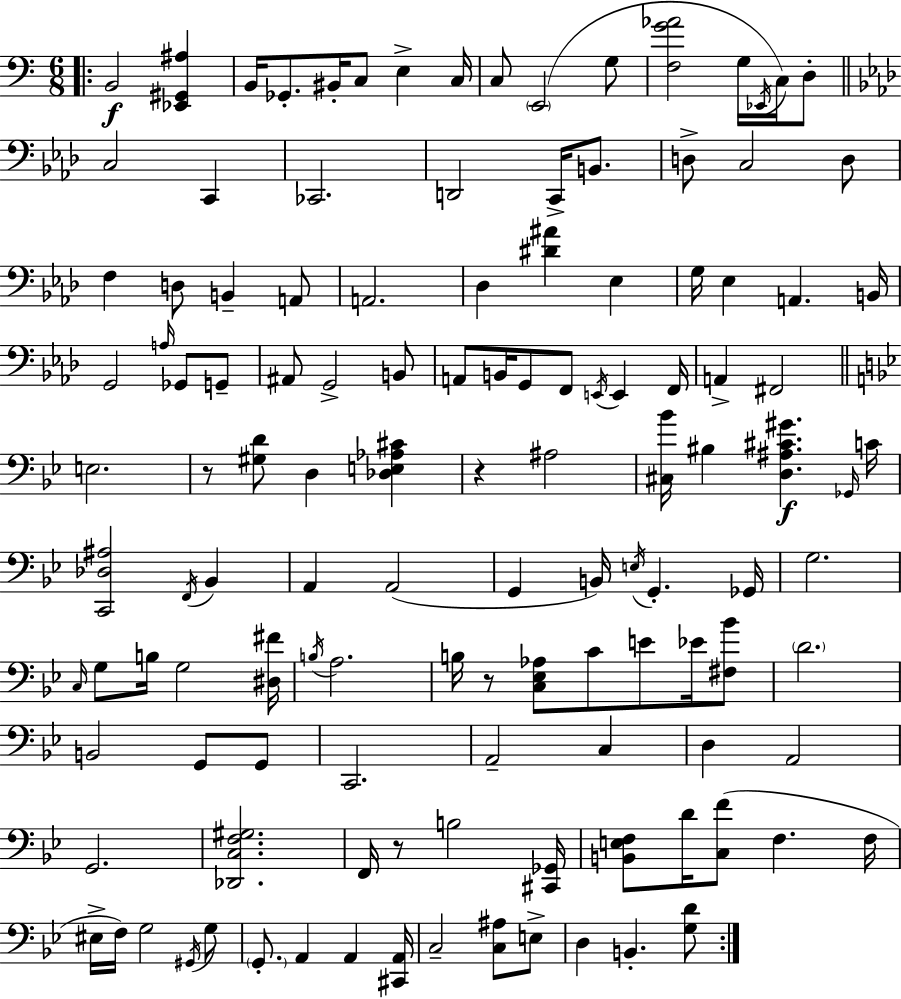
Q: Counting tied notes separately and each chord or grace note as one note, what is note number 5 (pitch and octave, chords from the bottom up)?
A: B#2